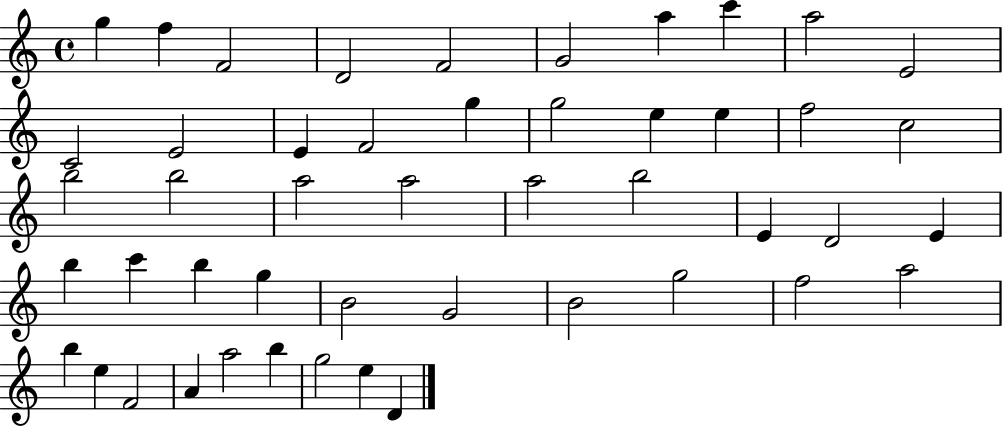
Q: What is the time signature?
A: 4/4